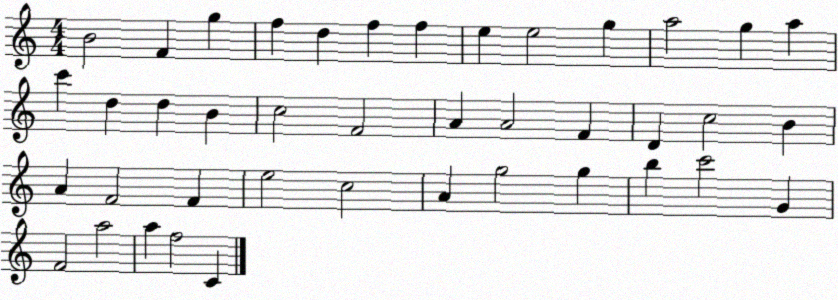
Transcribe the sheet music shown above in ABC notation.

X:1
T:
M:4/4
L:1/8
K:C
B4 F2 g2 | f2 d2 f2 f2 | e2 e4 g2 | a4 g2 a2 |
c'2 d2 d2 B2 | c4 F4 | A2 A4 F2 | D2 c4 B2 |
A2 F4 F2 | e4 c4 | A2 g4 g2 | b2 c'4 G2 |
F4 a4 | a2 f4 C2 |]